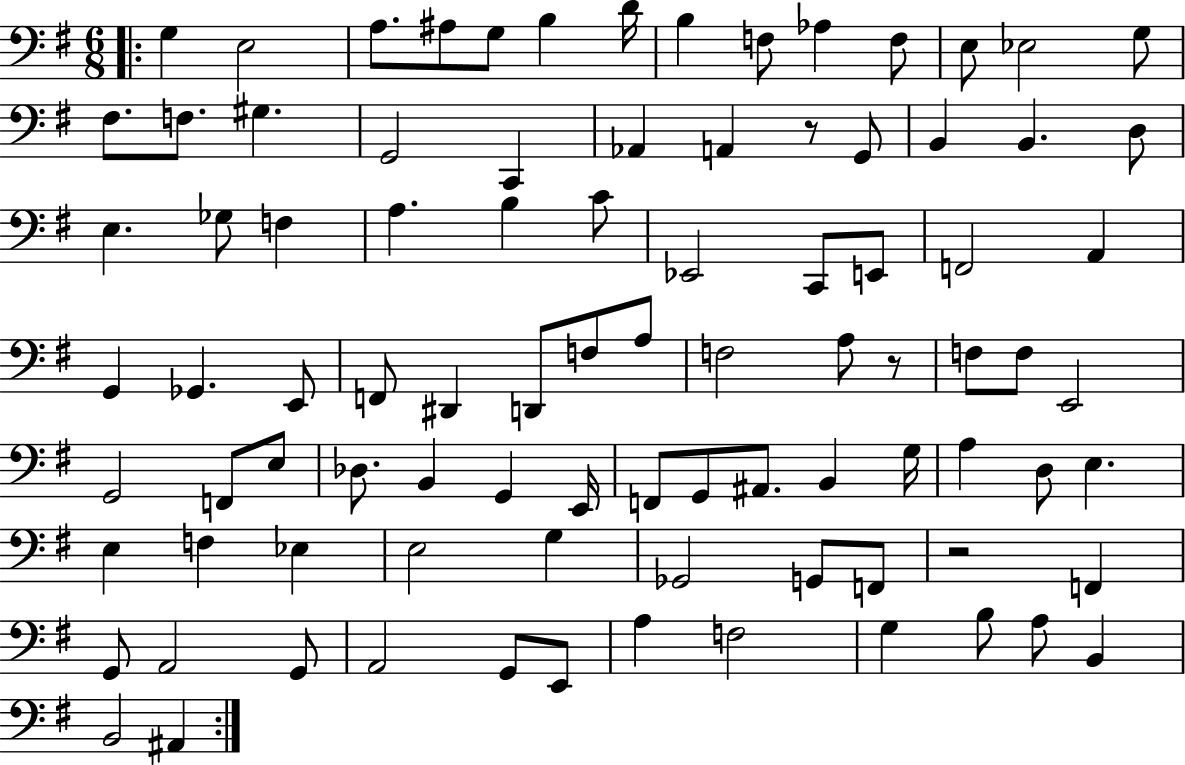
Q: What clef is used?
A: bass